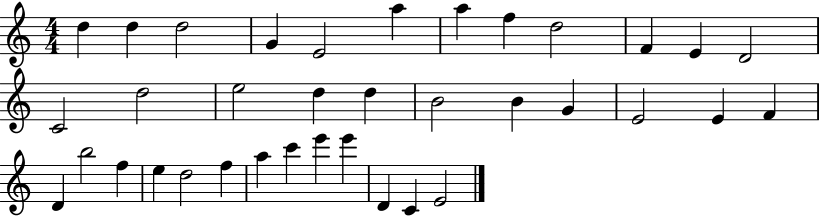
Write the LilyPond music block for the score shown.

{
  \clef treble
  \numericTimeSignature
  \time 4/4
  \key c \major
  d''4 d''4 d''2 | g'4 e'2 a''4 | a''4 f''4 d''2 | f'4 e'4 d'2 | \break c'2 d''2 | e''2 d''4 d''4 | b'2 b'4 g'4 | e'2 e'4 f'4 | \break d'4 b''2 f''4 | e''4 d''2 f''4 | a''4 c'''4 e'''4 e'''4 | d'4 c'4 e'2 | \break \bar "|."
}